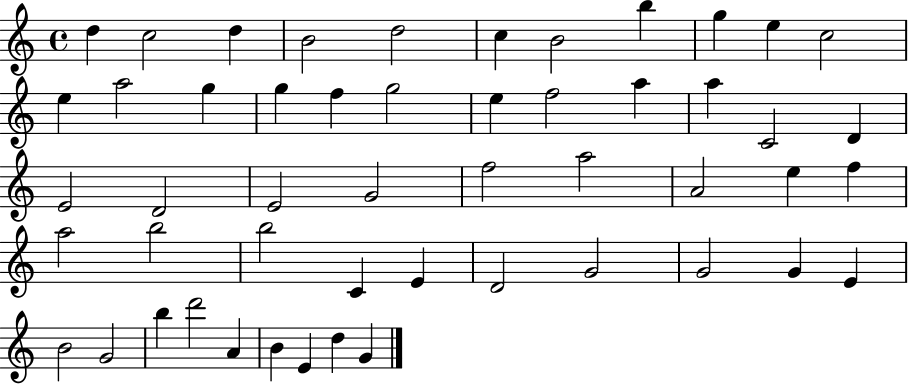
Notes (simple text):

D5/q C5/h D5/q B4/h D5/h C5/q B4/h B5/q G5/q E5/q C5/h E5/q A5/h G5/q G5/q F5/q G5/h E5/q F5/h A5/q A5/q C4/h D4/q E4/h D4/h E4/h G4/h F5/h A5/h A4/h E5/q F5/q A5/h B5/h B5/h C4/q E4/q D4/h G4/h G4/h G4/q E4/q B4/h G4/h B5/q D6/h A4/q B4/q E4/q D5/q G4/q